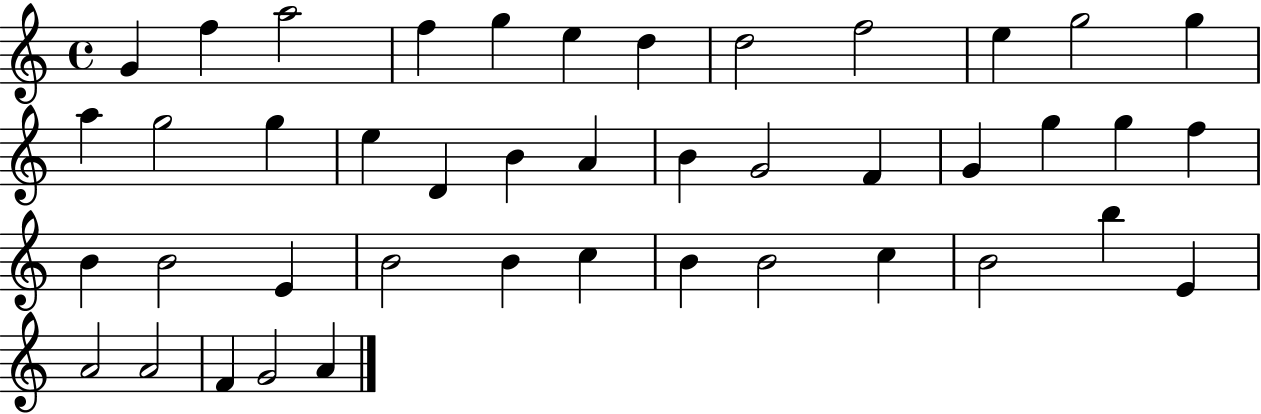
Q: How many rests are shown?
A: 0